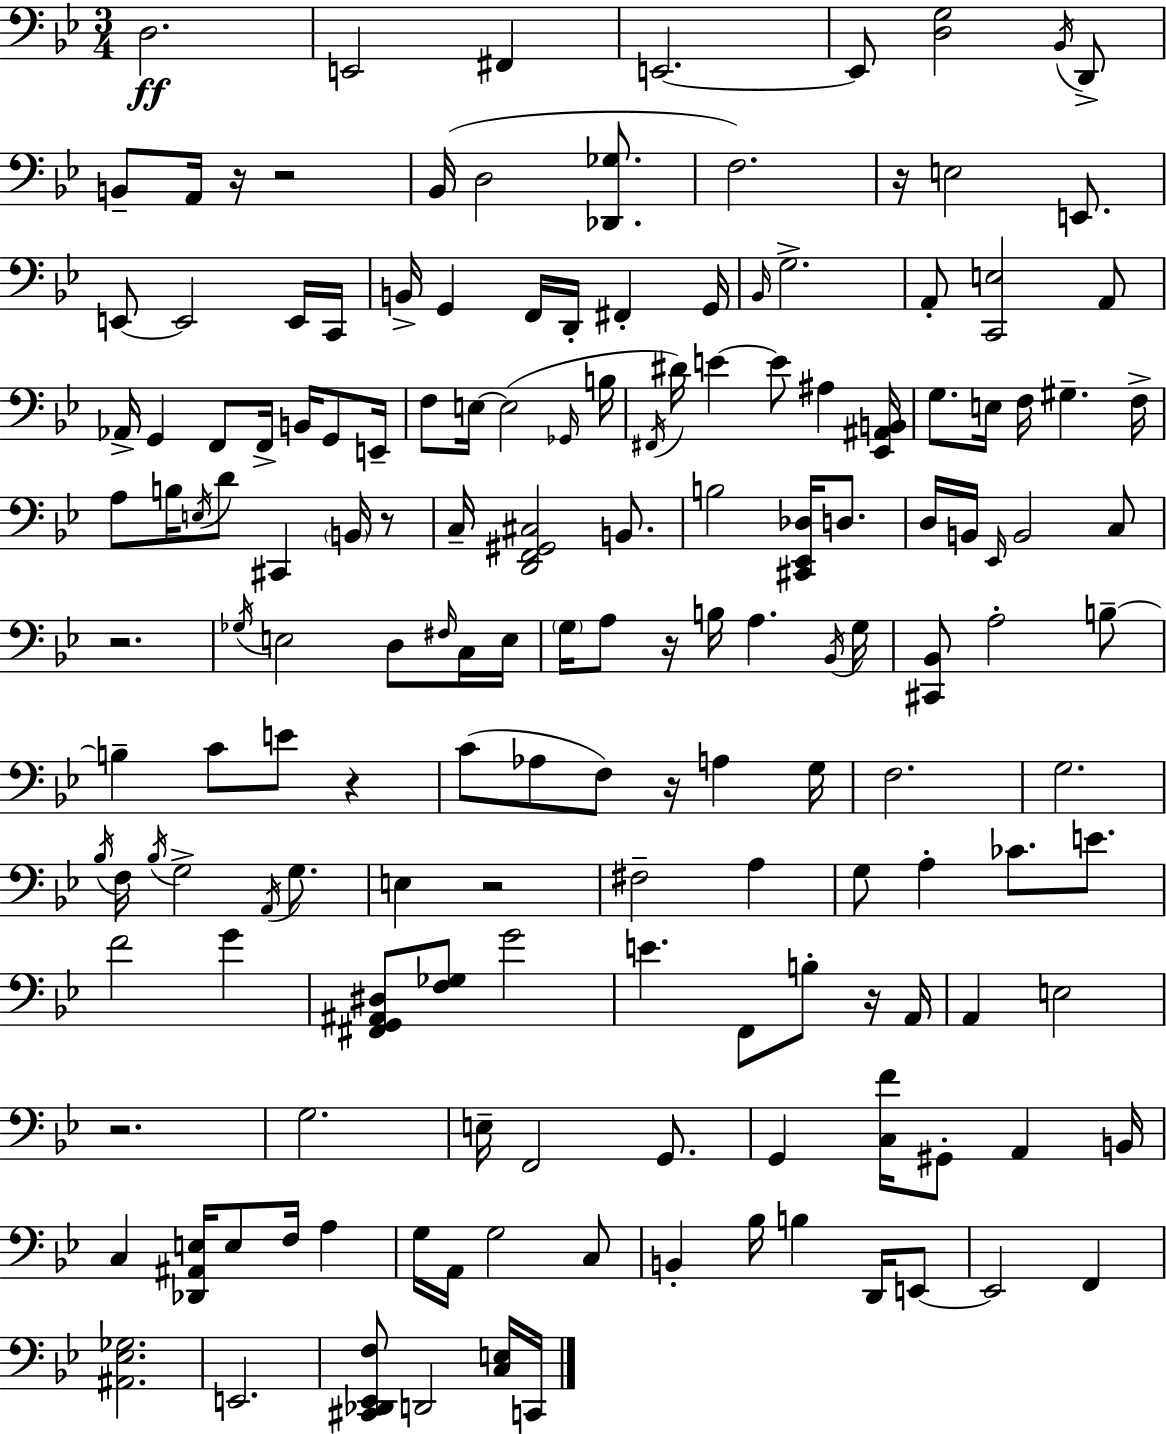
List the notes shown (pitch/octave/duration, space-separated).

D3/h. E2/h F#2/q E2/h. E2/e [D3,G3]/h {Bb2/s} D2/e B2/e A2/s R/s R/h Bb2/s D3/h [Db2,Gb3]/e. F3/h. R/s E3/h E2/e. E2/e E2/h E2/s C2/s B2/s G2/q F2/s D2/s F#2/q G2/s {Bb2/s} G3/h. A2/e [C2,E3]/h A2/e Ab2/s G2/q F2/e F2/s B2/s G2/e E2/s F3/e E3/s E3/h {Gb2/s} B3/s {F#2/s} D#4/s E4/q E4/e A#3/q [Eb2,A#2,B2]/s G3/e. E3/s F3/s G#3/q. F3/s A3/e B3/s {E3/s} D4/e C#2/q B2/s R/e C3/s [D2,F2,G#2,C#3]/h B2/e. B3/h [C#2,Eb2,Db3]/s D3/e. D3/s B2/s {Eb2/s} B2/h C3/e R/h. {Gb3/s} E3/h D3/e {F#3/s} C3/s E3/s G3/s A3/e R/s B3/s A3/q. {Bb2/s} G3/s [C#2,Bb2]/e A3/h B3/e B3/q C4/e E4/e R/q C4/e Ab3/e F3/e R/s A3/q G3/s F3/h. G3/h. {Bb3/s} F3/s {Bb3/s} G3/h {A2/s} G3/e. E3/q R/h F#3/h A3/q G3/e A3/q Cb4/e. E4/e. F4/h G4/q [F#2,G2,A#2,D#3]/e [F3,Gb3]/e G4/h E4/q. F2/e B3/e R/s A2/s A2/q E3/h R/h. G3/h. E3/s F2/h G2/e. G2/q [C3,F4]/s G#2/e A2/q B2/s C3/q [Db2,A#2,E3]/s E3/e F3/s A3/q G3/s A2/s G3/h C3/e B2/q Bb3/s B3/q D2/s E2/e E2/h F2/q [A#2,Eb3,Gb3]/h. E2/h. [C#2,Db2,Eb2,F3]/e D2/h [C3,E3]/s C2/s